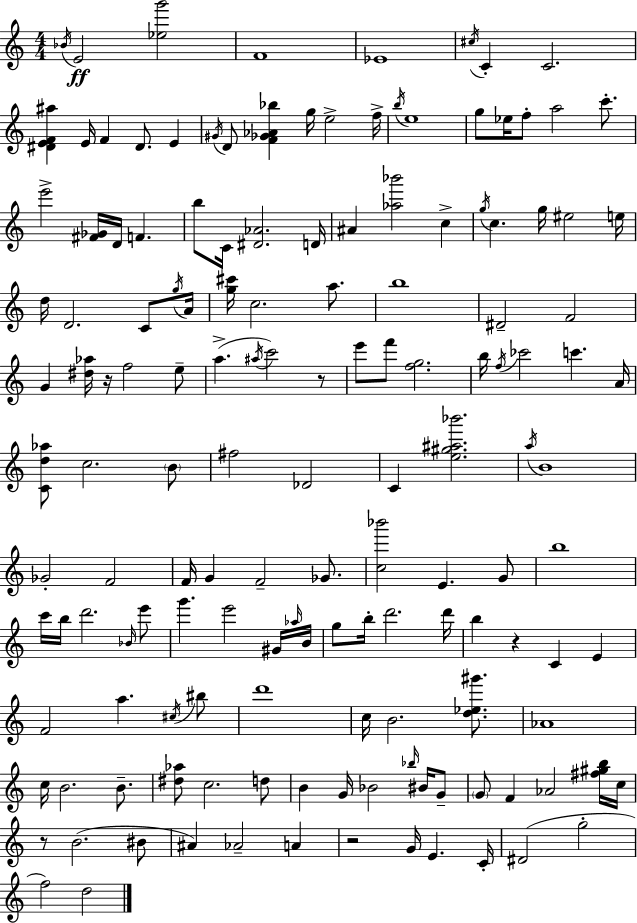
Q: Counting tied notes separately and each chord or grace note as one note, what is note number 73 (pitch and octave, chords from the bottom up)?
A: Db4